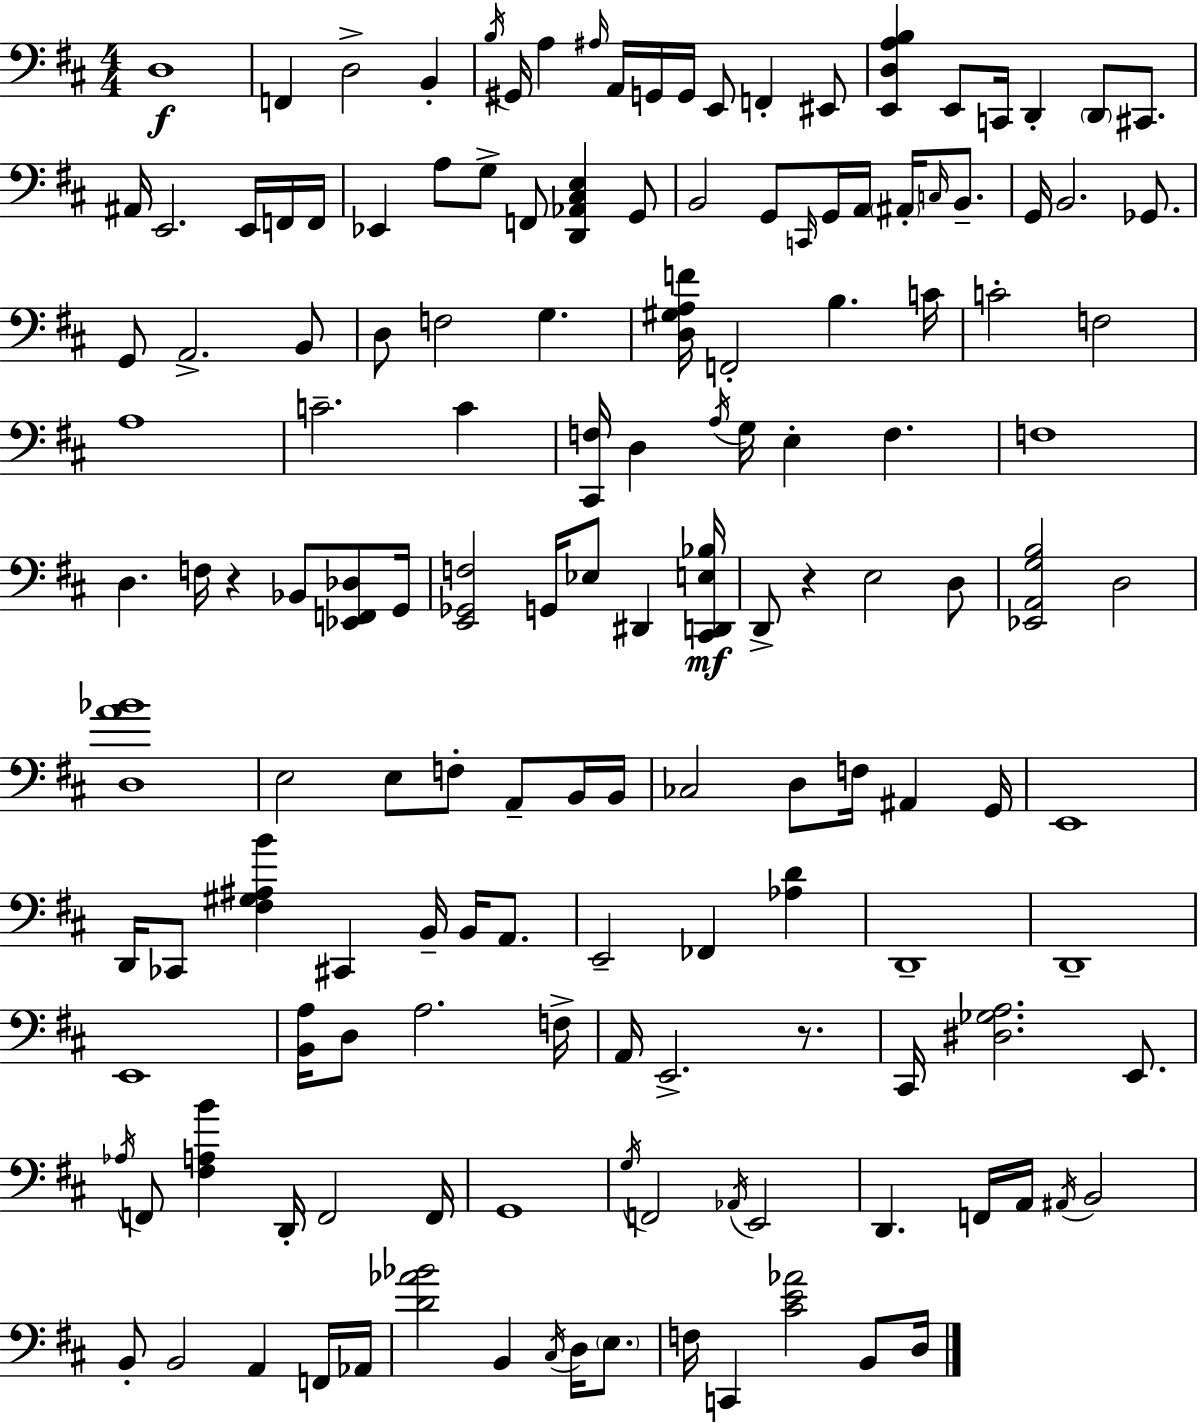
X:1
T:
M:4/4
L:1/8
K:D clef=bass
!f!D,8 | =F,,2 !accent!D,4 .B,,2 | {/B,/2} ^G,,/2 A,2 {^A,/2} =A,,/2 =G,,/2 =G,,/2 E,, .=F,,2 ^E,, | [E,,D,A,B,]2 E,, =C,,/2 .D,,2 D,, ^C,,3/2 |
^A,,/2 E,,6 E,,/2 =F,,/2 =F,,/2 | _E,,2 A, !accent!G, =F,, [D,,_A,,C,=E,]2 G,, | B,,4 G,, {=C,,/2} G,,/2 A,,/2 .^A,,/2 {=C,/2} !tenuto!B,,3/2 | G,,/2 B,,6 _G,,3/2 |
G,, !accent!A,,6 B,, | D, =F,4 G,3 | [D,^G,A,=F]/2 .=F,,4 B,3 =C/2 | .=C4 =F,4 |
A,8 | !tenuto!=C6 =C2 | [C,,=F,]/2 D,2 {/A,/2} G,/2 .E,2 =F,3 | =F,8 |
D,3 =F,/2 z2 _B,, [_E,,=F,,_D,] G,,/2 | [E,,_G,,=F,]4 =G,,/2 _E, ^D,,2 !mf![C,,=D,,=E,_B,]/2 | !accent!D,, z2 E,4 D, | [_E,,A,,G,B,]4 D,4 |
[D,A_B]8 | E,4 E, .=F, !tenuto!A,, B,,/2 B,,/2 | _C,4 D, =F,/2 ^A,,2 G,,/2 | E,,8 |
D,,/2 _C,, [F,^G,^A,B]2 ^C,,2 !tenuto!B,,/2 B,,/2 =A,,3/2 | !tenuto!E,,4 _F,,2 [_A,D]2 | !tenuto!D,,8 | !tenuto!D,,8 |
E,,8 | [B,,A,]/2 D, A,6 !accent!=F,/2 | A,,/2 !accent!E,,6 z3/2 | C,,/2 [^D,_G,A,]6 E,,3/2 |
{/_A,/2} =F,, [^F,=A,B]2 .D,,/2 =F,,4 =F,,/2 | G,,8 | {/G,/2} =F,,4 {/_A,,/2} E,,4 | D,,3 =F,,/2 A,,/2 {/^A,,/2} B,,4 |
.B,, B,,4 A,,2 =F,,/2 _A,,/2 | [D_A_B]4 =B,,2 {/C,/2} D,/2 E,3/2 | =F,/2 =C,,2 [^CE_A]4 B,, D,/2 |]